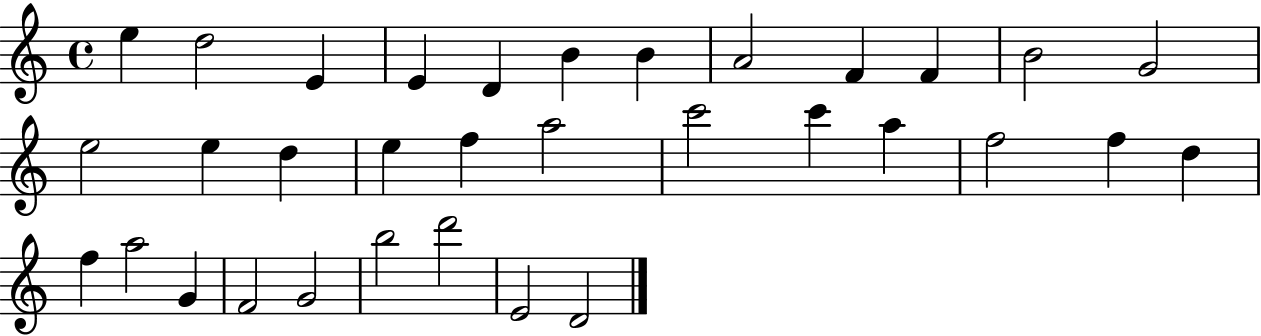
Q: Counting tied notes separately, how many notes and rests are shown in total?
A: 33